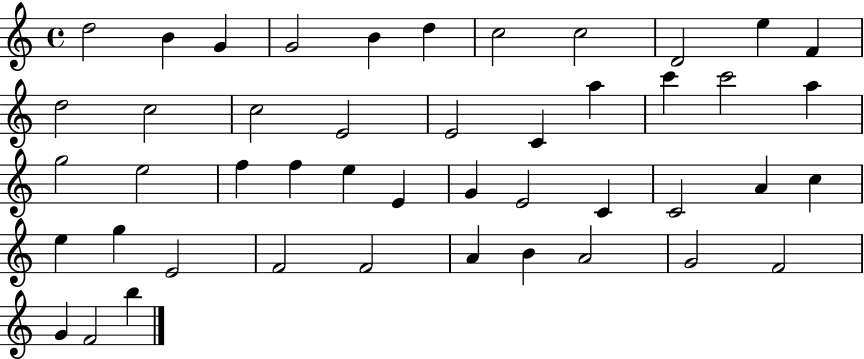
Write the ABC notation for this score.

X:1
T:
M:C
L:1/8
K:C
d4 B2 G2 | G4 B2 d2 | c4 c4 | D4 e2 F2 |
d4 c4 | c4 E4 | E4 C2 a2 | c'2 c'4 a2 |
g4 e4 | f2 f2 e2 E2 | G2 E4 C2 | C4 A2 c2 |
e2 g2 E4 | F4 F4 | A2 B2 A4 | G4 F4 |
G2 F4 b2 |]